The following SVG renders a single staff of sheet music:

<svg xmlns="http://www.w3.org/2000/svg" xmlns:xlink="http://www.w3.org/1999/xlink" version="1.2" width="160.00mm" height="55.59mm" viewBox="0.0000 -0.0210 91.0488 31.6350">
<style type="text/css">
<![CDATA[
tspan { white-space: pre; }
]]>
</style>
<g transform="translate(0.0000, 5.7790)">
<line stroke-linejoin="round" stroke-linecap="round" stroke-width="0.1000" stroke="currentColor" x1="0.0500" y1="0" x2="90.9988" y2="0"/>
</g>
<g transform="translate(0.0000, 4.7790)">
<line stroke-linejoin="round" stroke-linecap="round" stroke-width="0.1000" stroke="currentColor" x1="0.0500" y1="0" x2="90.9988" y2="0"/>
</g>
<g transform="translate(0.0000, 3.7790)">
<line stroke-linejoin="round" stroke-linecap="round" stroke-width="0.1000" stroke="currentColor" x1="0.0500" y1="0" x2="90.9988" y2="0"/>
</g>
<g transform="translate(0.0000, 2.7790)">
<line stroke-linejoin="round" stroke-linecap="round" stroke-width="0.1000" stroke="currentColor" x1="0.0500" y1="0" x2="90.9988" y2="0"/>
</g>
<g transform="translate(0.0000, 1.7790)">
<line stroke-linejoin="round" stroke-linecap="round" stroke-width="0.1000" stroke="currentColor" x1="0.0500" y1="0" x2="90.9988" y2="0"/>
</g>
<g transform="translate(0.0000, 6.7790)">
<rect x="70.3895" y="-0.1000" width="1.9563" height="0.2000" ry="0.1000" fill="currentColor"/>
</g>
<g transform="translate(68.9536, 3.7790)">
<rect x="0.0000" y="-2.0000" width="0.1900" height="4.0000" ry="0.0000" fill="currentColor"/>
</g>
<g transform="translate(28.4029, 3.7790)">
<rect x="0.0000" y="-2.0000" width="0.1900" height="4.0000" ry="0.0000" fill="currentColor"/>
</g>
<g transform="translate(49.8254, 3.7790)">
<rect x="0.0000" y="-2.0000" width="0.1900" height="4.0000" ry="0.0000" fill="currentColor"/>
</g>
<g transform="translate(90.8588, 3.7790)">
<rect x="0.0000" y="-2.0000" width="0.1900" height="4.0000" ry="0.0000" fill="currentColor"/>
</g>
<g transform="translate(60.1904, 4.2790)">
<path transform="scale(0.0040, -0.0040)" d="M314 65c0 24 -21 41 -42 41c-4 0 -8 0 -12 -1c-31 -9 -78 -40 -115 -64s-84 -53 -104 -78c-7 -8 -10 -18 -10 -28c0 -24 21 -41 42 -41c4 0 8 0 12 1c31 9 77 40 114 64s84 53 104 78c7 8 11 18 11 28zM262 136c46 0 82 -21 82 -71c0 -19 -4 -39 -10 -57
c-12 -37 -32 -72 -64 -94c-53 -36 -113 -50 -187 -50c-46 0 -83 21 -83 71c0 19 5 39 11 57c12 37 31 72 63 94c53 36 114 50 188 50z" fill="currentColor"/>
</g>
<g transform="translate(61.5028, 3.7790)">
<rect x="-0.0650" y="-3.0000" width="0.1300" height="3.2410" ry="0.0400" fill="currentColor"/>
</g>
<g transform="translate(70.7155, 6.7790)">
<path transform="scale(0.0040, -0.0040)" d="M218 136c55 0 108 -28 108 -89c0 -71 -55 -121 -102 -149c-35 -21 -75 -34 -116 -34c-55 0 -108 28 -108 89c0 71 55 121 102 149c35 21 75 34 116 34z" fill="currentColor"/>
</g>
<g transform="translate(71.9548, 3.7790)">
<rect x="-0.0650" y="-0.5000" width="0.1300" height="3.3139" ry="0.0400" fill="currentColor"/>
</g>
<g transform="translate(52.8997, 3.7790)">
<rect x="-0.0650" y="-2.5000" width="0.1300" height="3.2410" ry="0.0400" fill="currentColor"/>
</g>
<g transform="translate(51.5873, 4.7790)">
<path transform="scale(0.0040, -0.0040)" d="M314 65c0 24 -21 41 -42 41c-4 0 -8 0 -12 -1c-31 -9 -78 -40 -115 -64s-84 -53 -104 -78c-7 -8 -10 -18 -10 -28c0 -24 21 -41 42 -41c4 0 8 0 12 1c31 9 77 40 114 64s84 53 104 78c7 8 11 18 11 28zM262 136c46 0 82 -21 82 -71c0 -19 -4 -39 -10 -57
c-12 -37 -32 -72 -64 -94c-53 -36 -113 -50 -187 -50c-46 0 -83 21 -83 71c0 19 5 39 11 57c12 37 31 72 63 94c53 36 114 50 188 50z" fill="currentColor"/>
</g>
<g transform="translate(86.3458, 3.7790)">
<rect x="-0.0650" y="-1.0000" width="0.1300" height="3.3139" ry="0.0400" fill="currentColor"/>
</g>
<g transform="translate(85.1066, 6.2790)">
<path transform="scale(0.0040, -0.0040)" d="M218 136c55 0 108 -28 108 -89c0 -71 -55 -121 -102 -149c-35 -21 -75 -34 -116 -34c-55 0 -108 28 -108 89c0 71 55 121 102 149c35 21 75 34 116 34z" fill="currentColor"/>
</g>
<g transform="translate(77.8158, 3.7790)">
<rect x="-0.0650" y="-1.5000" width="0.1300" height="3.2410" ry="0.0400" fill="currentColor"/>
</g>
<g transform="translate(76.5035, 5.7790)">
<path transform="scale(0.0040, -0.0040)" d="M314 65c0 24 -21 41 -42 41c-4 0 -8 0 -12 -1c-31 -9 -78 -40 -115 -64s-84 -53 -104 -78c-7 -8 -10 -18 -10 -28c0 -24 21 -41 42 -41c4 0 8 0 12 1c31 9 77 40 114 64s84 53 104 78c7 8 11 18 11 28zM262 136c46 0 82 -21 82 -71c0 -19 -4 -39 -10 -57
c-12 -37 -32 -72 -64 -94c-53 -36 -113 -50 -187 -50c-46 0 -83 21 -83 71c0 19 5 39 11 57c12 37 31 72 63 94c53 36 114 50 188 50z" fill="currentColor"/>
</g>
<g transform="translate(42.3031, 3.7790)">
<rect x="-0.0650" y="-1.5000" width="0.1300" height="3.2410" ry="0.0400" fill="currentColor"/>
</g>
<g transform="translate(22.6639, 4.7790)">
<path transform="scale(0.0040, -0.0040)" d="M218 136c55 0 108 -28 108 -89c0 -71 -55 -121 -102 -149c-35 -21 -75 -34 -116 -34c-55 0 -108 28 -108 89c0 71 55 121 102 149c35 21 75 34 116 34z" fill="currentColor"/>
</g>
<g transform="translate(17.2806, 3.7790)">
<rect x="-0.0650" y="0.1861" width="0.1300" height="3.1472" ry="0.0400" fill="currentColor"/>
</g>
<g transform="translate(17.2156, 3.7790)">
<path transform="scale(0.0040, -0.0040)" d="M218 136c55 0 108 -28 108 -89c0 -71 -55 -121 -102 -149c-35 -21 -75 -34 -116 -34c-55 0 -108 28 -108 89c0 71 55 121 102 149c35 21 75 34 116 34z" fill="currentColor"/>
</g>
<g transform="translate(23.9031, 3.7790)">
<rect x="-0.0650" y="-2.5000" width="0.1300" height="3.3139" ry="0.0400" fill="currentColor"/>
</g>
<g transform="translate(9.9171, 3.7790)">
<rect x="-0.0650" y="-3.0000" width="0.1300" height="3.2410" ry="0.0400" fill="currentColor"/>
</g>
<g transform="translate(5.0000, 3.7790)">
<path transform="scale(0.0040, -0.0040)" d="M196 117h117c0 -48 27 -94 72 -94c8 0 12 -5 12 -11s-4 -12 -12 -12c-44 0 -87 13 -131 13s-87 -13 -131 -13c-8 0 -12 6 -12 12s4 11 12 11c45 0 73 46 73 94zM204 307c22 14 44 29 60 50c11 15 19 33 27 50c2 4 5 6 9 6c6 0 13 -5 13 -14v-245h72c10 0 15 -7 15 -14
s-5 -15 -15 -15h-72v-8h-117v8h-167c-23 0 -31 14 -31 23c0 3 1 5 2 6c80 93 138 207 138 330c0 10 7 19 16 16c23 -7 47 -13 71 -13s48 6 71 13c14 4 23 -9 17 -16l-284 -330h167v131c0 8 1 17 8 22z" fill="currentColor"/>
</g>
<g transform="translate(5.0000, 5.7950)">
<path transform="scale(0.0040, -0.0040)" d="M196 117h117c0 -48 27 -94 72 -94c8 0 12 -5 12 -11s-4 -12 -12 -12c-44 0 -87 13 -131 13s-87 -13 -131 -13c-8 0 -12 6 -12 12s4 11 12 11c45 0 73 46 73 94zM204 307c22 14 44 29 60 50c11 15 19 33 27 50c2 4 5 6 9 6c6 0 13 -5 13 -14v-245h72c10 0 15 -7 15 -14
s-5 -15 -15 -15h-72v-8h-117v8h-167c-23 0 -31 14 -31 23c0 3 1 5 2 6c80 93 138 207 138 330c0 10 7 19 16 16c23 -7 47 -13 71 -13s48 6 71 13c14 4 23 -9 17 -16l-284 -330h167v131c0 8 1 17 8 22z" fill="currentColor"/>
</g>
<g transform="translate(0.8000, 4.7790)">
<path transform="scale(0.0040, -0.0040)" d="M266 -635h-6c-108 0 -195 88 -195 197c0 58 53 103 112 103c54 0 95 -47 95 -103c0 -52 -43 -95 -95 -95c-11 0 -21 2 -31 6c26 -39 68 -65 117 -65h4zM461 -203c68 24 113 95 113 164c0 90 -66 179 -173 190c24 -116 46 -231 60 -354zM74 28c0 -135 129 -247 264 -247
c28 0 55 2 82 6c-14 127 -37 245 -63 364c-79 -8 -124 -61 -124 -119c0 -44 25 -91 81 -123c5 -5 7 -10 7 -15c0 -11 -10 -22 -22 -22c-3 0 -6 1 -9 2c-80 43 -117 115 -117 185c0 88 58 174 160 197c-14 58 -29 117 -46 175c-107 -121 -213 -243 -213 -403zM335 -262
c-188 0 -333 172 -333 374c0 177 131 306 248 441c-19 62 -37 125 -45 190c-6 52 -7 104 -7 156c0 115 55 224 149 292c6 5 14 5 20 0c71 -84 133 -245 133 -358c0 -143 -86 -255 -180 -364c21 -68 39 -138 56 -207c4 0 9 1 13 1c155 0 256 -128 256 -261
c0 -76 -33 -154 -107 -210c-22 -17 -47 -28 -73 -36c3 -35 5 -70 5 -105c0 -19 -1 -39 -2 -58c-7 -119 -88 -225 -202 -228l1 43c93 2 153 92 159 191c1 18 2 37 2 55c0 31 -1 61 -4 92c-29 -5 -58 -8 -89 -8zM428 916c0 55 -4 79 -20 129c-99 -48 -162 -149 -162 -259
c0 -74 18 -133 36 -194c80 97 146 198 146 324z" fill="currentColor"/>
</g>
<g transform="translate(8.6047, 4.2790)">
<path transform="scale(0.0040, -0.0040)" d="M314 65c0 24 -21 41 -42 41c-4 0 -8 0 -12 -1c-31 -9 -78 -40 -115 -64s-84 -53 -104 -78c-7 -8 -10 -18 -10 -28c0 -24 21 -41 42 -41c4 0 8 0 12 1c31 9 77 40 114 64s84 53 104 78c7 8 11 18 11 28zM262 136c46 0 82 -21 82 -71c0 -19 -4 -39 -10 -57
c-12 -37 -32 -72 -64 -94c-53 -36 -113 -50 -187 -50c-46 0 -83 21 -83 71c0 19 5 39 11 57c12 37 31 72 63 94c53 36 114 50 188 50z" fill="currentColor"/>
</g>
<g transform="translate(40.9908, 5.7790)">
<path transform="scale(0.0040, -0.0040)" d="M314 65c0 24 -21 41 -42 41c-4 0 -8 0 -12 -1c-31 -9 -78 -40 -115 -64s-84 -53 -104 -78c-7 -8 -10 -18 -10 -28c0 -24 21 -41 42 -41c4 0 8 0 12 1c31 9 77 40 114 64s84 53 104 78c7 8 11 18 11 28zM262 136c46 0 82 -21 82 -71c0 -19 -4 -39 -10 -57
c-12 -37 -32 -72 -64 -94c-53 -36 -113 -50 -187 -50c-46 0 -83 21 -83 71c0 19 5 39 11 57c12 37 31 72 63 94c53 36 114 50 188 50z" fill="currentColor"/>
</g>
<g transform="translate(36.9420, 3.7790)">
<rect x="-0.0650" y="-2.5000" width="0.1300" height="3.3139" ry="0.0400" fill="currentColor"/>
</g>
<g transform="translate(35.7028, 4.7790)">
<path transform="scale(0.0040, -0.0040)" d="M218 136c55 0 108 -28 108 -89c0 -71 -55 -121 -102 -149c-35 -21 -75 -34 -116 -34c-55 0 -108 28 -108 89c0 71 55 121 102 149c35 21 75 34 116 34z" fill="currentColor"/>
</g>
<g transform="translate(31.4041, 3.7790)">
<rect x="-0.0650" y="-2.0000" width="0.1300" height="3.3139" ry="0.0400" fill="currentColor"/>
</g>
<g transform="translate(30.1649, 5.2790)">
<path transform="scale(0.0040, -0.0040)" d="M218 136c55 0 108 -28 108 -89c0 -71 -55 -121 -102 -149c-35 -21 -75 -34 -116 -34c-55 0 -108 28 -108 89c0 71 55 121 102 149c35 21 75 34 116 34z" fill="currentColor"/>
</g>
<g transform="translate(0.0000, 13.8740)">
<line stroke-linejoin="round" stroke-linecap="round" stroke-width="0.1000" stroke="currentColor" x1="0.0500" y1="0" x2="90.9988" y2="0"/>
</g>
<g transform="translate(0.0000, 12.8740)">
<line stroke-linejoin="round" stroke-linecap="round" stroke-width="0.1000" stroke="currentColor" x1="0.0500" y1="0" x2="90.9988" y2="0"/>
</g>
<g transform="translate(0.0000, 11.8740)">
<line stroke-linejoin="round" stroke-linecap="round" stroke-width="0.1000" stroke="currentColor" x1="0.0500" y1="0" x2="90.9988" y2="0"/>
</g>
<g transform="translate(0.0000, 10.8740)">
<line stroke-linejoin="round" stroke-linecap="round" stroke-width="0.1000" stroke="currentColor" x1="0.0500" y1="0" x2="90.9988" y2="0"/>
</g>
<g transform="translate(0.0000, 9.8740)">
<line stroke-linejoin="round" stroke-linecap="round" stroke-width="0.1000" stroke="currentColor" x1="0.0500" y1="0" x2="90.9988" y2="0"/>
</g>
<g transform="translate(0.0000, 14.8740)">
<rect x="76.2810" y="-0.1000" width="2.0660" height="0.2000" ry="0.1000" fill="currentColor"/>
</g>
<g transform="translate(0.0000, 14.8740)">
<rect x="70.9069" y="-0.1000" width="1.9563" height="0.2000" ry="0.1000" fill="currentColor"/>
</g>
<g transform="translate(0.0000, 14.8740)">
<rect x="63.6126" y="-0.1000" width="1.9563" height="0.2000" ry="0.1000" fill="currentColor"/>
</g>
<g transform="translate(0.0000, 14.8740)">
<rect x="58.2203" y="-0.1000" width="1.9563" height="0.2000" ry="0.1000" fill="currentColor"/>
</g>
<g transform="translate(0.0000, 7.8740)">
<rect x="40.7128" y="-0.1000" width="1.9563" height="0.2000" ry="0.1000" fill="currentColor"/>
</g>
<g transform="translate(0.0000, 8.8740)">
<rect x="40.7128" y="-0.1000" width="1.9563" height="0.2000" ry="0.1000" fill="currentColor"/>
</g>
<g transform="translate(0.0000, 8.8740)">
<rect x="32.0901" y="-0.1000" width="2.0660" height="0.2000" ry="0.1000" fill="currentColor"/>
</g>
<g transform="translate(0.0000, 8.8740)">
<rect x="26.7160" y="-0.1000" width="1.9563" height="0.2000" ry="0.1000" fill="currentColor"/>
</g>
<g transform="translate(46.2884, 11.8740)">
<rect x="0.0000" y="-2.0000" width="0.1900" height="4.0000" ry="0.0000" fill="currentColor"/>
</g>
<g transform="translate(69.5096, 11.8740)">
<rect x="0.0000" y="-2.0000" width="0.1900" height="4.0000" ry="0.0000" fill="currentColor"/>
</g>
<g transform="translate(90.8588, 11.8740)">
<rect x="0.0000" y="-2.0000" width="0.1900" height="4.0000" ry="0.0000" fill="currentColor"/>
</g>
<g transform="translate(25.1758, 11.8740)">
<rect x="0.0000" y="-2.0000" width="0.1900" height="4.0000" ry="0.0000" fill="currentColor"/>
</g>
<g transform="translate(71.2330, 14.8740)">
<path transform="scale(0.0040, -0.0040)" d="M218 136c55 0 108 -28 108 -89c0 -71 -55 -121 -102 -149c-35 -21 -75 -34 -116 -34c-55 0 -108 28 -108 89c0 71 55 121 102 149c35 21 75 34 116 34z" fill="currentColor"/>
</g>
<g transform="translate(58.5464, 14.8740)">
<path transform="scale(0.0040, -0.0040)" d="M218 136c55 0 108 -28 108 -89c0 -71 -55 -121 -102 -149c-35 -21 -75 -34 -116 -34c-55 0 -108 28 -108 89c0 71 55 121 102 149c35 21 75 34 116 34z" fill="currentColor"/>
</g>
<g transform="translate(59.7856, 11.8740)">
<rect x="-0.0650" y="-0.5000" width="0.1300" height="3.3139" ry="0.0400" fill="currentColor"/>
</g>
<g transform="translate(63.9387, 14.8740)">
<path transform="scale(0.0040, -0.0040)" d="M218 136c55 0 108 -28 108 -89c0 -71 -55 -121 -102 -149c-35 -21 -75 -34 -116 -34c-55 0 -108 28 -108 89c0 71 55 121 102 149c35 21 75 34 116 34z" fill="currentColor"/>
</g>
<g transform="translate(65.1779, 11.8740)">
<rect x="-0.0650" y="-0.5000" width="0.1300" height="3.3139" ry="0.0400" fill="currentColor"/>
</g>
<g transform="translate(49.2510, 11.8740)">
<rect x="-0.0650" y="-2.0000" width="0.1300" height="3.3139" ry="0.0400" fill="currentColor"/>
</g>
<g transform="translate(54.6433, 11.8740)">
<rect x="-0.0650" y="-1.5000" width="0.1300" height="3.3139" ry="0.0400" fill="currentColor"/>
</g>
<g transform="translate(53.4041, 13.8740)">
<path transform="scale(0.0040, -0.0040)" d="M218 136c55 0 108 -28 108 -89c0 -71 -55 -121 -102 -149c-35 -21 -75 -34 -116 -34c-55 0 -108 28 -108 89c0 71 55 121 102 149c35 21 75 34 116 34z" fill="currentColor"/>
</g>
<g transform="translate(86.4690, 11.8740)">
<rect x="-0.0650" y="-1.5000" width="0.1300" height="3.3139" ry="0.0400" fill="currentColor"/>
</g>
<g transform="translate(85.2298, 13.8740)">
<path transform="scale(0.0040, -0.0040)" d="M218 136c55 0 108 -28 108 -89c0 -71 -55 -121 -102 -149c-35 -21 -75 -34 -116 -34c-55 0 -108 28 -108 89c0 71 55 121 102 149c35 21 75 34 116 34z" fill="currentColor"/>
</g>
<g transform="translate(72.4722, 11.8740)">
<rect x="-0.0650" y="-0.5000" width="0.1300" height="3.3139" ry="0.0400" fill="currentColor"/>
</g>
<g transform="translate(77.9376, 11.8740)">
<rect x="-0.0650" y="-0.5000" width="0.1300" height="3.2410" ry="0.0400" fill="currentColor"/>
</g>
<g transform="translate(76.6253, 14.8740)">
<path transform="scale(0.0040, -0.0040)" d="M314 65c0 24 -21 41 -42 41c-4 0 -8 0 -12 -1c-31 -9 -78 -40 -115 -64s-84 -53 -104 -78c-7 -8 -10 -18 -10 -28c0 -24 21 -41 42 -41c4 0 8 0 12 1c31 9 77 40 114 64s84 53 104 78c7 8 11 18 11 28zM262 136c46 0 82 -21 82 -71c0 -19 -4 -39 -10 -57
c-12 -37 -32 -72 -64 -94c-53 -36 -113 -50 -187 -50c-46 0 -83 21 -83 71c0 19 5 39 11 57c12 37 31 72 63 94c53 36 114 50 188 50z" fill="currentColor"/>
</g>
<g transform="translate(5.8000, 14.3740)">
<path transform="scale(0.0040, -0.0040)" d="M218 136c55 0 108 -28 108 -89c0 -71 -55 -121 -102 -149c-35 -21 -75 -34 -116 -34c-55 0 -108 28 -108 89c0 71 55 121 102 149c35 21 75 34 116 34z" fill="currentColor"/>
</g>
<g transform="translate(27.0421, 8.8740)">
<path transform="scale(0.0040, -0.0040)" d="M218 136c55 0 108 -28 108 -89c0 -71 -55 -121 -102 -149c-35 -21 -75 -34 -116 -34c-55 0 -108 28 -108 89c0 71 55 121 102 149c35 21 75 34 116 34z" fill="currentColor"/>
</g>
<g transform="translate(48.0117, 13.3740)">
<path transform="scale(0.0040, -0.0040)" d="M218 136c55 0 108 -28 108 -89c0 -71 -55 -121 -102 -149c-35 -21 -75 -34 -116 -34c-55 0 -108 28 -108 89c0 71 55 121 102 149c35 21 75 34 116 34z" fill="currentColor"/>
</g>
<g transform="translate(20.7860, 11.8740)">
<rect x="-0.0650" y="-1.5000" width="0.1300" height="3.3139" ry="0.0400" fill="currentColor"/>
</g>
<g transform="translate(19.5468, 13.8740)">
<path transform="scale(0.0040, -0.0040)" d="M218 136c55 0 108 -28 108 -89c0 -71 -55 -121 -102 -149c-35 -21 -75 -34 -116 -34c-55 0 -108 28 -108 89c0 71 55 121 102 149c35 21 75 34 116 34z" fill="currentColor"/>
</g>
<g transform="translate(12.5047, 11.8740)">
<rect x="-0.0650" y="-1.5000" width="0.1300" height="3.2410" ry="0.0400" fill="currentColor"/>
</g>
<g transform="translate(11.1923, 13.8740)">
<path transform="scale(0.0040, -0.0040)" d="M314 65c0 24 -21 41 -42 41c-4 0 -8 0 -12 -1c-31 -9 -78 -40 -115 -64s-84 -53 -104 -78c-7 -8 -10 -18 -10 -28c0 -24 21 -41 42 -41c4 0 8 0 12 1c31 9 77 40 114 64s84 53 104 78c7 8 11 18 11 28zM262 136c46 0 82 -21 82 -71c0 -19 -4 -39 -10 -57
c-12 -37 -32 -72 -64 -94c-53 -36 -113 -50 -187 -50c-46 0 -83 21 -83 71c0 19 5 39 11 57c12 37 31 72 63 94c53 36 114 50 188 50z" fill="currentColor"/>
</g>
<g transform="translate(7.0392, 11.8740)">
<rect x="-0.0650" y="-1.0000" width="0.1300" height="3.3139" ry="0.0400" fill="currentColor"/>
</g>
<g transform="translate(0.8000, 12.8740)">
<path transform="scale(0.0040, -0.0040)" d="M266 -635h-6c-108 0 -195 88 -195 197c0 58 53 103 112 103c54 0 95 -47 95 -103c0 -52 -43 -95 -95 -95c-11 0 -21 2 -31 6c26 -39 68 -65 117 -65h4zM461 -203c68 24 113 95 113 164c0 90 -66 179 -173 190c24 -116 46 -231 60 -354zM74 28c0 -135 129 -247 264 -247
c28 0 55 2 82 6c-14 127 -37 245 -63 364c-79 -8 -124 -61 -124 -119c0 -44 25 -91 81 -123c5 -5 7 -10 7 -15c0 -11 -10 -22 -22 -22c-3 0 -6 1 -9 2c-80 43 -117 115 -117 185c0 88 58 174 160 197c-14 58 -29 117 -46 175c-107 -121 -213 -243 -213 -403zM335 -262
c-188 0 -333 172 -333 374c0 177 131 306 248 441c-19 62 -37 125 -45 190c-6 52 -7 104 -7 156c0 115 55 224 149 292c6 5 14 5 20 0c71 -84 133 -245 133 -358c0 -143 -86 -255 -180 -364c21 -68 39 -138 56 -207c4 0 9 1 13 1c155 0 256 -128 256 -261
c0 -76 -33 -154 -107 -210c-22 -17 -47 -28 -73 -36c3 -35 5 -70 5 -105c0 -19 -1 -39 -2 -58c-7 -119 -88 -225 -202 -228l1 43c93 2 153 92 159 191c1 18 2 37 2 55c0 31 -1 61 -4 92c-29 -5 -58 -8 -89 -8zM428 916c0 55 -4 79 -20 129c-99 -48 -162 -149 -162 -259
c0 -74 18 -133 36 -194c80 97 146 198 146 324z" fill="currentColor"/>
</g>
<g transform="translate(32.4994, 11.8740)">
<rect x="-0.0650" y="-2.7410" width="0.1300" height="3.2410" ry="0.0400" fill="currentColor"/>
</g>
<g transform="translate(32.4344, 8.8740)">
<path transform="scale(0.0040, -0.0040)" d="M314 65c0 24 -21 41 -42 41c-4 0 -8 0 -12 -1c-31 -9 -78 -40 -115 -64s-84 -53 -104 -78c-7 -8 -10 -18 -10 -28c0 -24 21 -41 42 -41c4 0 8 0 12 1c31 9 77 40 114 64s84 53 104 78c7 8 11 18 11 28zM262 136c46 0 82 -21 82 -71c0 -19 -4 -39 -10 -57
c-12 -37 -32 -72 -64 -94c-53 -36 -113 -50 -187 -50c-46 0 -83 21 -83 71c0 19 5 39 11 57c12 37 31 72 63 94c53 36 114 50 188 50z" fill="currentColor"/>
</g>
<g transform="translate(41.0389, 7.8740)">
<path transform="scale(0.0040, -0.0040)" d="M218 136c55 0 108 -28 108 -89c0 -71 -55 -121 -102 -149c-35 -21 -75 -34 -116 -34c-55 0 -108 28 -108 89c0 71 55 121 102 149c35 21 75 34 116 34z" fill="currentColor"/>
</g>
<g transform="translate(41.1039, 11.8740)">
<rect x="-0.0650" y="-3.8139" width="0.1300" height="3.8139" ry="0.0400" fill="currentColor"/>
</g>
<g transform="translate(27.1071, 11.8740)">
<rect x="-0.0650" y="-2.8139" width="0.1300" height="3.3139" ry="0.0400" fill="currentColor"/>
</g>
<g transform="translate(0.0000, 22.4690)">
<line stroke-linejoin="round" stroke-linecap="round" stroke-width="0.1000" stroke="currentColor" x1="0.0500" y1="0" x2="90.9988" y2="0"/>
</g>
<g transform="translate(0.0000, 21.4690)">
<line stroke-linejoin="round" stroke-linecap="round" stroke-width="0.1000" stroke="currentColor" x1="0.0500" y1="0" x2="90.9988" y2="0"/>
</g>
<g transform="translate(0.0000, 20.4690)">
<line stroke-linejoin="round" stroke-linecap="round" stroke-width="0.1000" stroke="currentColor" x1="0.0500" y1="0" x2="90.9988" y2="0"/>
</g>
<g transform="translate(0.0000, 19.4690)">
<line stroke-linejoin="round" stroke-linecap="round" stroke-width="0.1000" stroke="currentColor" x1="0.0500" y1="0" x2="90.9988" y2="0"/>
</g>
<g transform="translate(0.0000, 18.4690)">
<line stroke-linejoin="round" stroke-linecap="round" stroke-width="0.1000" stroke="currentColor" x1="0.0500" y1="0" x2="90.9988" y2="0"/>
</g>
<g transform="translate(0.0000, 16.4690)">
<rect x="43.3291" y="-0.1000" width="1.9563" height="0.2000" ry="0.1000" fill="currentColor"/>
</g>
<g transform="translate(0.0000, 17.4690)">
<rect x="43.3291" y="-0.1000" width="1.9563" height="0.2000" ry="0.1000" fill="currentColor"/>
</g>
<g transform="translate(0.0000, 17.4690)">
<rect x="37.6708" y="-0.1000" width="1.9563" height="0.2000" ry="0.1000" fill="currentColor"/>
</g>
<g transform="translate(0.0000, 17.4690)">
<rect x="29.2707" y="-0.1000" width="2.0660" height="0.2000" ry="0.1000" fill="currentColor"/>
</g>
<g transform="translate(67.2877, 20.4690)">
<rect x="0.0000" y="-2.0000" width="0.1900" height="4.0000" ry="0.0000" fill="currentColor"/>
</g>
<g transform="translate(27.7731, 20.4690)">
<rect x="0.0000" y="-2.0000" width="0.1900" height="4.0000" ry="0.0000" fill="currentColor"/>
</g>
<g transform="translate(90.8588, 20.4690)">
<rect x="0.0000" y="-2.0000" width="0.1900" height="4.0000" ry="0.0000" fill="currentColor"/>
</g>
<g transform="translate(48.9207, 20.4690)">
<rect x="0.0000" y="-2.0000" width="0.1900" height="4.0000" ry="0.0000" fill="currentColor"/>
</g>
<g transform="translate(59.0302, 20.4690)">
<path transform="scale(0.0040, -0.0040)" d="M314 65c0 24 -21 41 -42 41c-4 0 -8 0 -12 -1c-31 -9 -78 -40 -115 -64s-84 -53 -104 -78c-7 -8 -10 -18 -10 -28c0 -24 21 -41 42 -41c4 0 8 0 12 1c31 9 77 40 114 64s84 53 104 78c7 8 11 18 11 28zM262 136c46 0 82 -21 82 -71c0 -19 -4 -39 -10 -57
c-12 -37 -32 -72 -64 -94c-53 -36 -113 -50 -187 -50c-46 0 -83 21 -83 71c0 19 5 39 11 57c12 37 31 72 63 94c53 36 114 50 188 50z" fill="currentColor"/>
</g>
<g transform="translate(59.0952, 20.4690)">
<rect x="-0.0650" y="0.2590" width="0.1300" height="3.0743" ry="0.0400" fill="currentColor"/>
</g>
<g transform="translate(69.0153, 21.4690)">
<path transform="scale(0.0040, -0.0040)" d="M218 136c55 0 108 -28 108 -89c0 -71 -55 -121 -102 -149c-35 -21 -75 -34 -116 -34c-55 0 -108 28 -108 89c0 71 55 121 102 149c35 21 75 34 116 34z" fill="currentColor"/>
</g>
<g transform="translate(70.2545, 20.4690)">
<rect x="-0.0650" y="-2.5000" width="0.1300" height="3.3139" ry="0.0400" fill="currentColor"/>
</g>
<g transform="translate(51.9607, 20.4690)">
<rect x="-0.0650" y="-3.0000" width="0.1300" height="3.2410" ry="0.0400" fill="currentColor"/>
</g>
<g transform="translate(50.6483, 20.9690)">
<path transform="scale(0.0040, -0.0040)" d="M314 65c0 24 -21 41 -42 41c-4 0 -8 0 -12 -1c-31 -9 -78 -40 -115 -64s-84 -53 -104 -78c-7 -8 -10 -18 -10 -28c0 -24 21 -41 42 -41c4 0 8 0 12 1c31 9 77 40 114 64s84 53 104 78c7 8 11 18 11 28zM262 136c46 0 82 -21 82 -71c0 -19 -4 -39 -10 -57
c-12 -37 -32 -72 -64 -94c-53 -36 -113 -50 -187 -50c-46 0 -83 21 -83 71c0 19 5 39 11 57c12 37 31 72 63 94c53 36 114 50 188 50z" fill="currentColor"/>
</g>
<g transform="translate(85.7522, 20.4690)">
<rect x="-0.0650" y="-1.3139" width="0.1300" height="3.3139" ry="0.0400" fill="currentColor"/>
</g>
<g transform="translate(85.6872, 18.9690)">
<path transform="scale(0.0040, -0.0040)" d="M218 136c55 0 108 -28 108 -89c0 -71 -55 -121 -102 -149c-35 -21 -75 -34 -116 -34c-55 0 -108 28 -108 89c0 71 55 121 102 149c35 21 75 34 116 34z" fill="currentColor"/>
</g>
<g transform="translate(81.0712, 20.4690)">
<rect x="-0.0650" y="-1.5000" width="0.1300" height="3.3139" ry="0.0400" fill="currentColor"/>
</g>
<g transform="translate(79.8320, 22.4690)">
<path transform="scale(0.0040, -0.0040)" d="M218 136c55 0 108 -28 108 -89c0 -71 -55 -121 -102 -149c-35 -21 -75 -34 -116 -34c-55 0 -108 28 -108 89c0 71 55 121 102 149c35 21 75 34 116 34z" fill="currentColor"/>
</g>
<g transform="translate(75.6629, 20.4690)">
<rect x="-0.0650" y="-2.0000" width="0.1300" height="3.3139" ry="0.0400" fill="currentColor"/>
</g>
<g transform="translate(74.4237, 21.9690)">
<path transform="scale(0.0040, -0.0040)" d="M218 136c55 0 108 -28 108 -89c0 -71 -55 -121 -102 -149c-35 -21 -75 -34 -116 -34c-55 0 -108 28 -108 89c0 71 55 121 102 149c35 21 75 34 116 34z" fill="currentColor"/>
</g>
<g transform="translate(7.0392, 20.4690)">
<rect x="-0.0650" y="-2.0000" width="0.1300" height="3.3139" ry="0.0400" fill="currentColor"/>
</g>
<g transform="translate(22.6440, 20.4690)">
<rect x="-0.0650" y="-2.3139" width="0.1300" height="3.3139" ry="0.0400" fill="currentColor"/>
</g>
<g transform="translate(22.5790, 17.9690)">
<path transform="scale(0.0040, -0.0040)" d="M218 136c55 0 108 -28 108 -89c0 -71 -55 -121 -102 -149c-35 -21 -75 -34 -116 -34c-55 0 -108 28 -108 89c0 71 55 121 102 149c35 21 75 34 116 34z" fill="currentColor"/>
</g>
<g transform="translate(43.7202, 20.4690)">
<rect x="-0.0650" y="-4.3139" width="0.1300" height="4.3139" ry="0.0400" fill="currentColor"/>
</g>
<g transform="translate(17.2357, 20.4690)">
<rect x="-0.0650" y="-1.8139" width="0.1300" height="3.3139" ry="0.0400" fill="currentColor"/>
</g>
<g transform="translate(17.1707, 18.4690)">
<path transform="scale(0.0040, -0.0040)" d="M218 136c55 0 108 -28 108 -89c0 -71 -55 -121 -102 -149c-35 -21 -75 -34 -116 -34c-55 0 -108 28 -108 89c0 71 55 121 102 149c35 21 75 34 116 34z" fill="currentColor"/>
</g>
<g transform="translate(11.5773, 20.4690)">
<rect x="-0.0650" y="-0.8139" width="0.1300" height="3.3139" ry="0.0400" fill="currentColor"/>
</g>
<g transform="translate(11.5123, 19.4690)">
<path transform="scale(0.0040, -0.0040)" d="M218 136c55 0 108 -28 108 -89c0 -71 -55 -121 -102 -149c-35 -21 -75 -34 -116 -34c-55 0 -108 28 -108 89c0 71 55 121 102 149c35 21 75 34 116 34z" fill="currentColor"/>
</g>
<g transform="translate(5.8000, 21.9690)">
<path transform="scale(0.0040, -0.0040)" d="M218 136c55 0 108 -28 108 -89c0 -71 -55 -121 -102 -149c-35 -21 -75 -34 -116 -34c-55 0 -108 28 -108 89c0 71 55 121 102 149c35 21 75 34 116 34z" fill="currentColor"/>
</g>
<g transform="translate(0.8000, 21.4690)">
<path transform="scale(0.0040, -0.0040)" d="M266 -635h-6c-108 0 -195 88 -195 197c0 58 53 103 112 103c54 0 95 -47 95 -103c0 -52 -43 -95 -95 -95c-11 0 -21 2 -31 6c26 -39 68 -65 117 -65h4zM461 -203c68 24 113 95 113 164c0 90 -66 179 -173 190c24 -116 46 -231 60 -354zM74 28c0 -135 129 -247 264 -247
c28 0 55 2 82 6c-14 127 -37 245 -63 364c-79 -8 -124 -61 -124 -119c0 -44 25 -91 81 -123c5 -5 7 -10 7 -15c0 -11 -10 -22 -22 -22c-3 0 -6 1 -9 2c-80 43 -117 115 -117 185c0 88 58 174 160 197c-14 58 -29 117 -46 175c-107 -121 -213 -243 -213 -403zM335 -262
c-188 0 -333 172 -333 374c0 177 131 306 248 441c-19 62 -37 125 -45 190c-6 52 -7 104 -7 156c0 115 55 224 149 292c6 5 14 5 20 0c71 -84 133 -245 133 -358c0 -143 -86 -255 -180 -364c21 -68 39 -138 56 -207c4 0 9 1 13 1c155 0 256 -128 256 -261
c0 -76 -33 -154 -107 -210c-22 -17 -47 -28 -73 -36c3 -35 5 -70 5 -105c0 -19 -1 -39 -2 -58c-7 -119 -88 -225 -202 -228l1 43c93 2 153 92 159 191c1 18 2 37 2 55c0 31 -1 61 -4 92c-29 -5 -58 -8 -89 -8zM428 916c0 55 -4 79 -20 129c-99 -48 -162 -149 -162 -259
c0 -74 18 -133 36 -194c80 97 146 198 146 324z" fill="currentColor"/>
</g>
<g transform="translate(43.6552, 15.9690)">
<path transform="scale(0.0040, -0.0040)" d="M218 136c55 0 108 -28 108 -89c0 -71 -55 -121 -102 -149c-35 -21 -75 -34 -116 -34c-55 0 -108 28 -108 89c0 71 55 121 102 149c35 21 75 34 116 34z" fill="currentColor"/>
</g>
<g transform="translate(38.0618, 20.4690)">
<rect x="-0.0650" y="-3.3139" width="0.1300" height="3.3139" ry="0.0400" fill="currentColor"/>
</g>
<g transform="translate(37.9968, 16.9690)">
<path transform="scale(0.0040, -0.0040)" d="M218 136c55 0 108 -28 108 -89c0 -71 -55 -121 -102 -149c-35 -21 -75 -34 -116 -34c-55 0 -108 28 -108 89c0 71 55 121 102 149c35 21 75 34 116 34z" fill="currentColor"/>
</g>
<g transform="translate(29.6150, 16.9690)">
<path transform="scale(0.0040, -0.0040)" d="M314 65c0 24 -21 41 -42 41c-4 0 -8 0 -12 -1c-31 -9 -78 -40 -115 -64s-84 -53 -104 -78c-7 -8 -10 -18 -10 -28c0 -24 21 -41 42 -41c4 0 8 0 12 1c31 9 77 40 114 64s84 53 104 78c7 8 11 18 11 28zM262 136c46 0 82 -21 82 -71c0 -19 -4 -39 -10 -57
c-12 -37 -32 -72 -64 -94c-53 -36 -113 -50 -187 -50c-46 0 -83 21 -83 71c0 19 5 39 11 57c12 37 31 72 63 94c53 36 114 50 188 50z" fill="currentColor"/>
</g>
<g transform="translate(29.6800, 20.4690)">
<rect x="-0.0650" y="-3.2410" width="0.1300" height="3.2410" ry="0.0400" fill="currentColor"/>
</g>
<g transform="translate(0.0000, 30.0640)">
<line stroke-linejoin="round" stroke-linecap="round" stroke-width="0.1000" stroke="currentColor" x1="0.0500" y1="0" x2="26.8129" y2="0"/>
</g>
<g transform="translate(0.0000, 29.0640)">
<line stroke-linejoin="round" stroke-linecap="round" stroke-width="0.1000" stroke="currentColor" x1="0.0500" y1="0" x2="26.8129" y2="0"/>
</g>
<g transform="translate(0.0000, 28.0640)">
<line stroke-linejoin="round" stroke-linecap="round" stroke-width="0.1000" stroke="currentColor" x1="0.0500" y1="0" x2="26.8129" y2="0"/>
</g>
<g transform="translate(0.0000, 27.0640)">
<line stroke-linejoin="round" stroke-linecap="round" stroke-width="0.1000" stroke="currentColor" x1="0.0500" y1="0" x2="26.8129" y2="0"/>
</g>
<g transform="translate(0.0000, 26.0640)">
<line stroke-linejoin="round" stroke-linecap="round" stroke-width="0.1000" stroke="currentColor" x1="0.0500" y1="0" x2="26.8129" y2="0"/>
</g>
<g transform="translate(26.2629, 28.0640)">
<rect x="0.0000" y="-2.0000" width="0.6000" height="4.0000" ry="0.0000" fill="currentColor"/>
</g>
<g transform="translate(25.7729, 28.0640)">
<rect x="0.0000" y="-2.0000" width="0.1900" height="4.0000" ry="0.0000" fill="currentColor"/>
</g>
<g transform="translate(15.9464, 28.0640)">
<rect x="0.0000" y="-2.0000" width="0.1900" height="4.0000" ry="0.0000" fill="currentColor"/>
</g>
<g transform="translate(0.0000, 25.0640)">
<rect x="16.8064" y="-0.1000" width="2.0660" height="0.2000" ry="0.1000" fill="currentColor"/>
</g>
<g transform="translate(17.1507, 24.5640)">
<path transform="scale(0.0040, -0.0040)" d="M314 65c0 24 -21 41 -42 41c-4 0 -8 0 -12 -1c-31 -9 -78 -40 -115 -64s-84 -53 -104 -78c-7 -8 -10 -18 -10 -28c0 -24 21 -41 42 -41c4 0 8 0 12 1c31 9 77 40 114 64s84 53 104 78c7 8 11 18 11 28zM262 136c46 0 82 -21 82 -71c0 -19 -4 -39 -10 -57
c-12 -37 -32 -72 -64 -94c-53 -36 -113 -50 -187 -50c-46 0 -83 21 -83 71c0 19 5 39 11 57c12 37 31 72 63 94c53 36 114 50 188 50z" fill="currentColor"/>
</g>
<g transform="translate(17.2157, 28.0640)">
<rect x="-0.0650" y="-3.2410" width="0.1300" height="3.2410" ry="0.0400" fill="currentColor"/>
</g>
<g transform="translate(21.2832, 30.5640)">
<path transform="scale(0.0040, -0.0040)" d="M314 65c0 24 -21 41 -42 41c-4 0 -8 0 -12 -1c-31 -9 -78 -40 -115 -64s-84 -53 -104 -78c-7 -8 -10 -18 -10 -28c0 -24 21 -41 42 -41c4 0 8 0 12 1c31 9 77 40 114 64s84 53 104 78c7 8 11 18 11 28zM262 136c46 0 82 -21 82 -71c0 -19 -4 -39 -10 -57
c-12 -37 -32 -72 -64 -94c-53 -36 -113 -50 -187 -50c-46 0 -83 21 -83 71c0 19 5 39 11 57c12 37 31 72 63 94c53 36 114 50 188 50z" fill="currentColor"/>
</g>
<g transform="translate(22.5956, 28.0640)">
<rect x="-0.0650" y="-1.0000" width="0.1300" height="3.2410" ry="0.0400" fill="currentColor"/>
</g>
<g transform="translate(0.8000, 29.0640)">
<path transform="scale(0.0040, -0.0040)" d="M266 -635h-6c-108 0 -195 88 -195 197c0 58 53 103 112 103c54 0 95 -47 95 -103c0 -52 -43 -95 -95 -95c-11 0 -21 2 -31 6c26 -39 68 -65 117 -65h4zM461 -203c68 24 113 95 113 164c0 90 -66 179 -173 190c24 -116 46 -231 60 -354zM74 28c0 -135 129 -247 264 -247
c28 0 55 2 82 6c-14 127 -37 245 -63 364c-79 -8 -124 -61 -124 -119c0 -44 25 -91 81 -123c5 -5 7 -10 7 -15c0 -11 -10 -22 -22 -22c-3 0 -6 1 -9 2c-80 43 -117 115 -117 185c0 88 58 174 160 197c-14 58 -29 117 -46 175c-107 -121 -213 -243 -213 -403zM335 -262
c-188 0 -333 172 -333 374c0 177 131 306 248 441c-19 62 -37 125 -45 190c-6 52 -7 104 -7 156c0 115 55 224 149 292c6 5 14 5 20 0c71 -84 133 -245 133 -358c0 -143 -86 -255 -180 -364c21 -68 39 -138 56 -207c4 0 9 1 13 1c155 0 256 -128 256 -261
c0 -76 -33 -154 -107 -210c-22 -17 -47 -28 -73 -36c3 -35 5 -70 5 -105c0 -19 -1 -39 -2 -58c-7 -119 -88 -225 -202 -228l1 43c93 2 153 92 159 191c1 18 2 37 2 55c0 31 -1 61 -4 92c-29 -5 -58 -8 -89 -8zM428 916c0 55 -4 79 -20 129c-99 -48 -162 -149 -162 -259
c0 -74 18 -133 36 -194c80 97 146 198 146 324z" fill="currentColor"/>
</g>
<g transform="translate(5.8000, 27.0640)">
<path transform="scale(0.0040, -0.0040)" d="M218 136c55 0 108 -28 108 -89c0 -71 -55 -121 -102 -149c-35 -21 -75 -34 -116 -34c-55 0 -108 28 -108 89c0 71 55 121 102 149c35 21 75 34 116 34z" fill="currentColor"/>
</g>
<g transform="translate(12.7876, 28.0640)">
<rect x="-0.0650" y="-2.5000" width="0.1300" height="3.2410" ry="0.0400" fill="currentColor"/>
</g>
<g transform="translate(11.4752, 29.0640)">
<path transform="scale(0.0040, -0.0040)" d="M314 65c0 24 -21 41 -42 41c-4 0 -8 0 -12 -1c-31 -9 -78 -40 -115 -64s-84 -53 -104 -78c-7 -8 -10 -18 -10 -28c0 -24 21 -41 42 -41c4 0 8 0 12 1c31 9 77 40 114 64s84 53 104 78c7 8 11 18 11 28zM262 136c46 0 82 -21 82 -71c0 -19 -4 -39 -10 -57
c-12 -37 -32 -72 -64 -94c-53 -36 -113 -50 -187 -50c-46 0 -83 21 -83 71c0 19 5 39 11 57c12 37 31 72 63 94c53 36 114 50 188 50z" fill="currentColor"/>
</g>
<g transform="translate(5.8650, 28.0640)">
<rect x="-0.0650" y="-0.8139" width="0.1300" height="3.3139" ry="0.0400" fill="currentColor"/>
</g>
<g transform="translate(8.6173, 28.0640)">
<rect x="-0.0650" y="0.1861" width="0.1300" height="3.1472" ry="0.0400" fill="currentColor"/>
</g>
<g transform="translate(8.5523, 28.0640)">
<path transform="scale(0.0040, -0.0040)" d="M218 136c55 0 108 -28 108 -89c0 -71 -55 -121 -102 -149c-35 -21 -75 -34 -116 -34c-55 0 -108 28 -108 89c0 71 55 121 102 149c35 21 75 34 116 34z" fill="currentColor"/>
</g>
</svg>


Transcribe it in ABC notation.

X:1
T:
M:4/4
L:1/8
K:C
A4 B2 G2 | F2 G2 E4 | G4 A4 | C2 E4 D2 |
D2 E4 E2 | a2 a4 c'2 | F2 E2 C2 C2 | C2 C4 E2 |
F2 d2 f2 g2 | b4 b2 d'2 | A4 B4 | G2 F2 E2 e2 |
d2 B2 G4 | b4 D4 |]